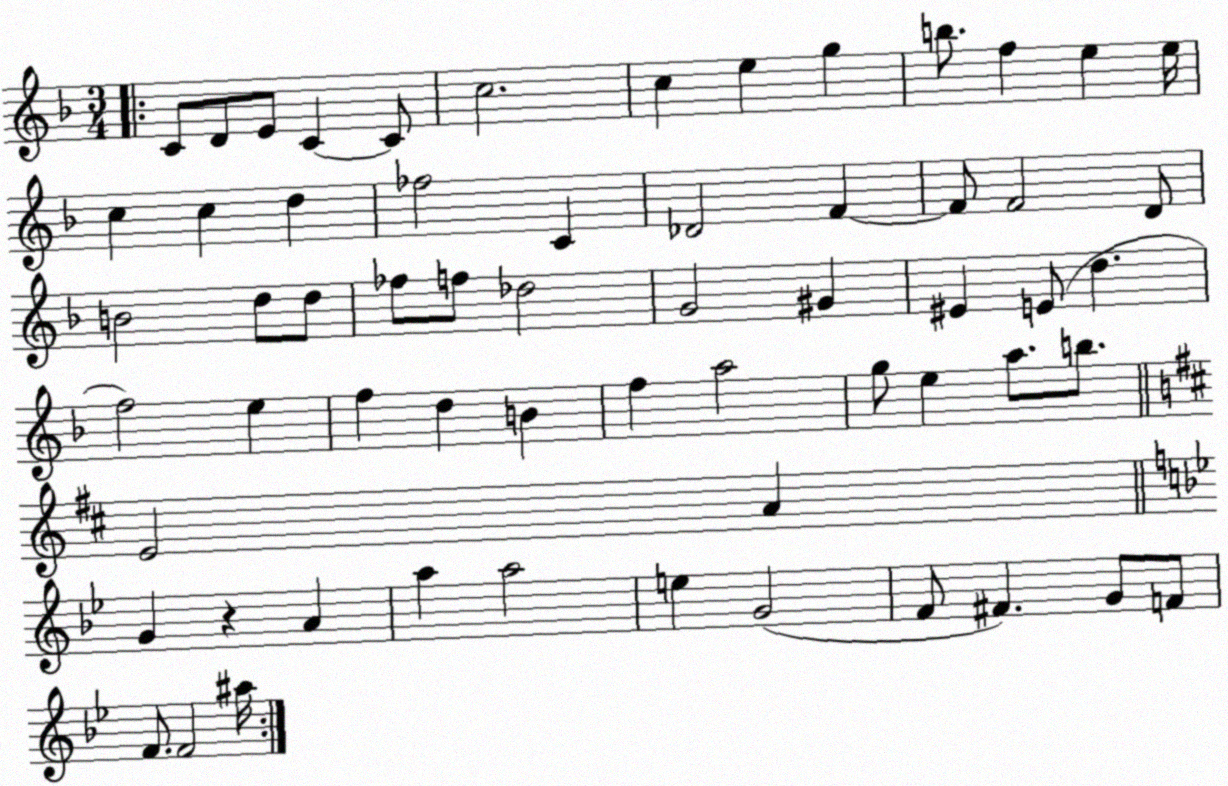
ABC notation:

X:1
T:
M:3/4
L:1/8
K:F
|: C D E C2- C | c6 | c2 e2 g2 | =b3/2 f2 e2 e/2 |
c2 c2 d2 | _f4 C2 | _D4 F2- | F F4 D |
=B4 d d | _f =f _d4 | G4 ^G2 | ^E2 (=E d3 |
f4) e2 | f2 d2 =B2 | f2 a4 | g e2 a3/2 =b3/2 ||
K:Bm
E4 A2 ||
K:Bb
G2 z2 A2 | a2 a4 | =e2 (G4 | F ^F3) G =F |
F3/2 F4 ^a/2 :|